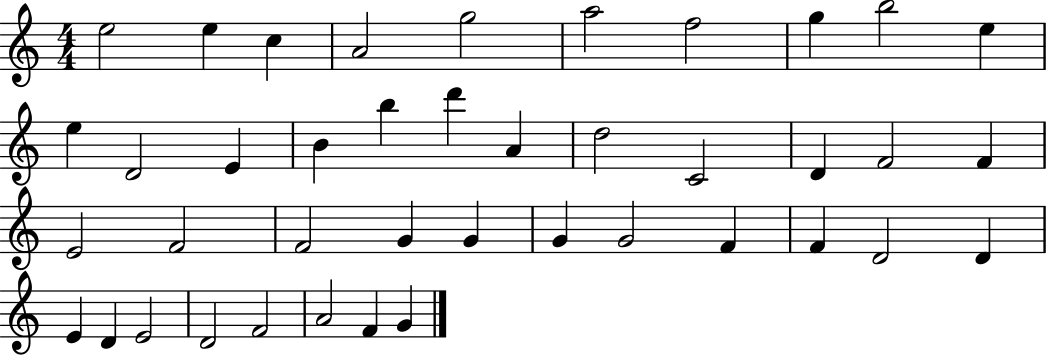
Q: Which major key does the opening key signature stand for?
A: C major